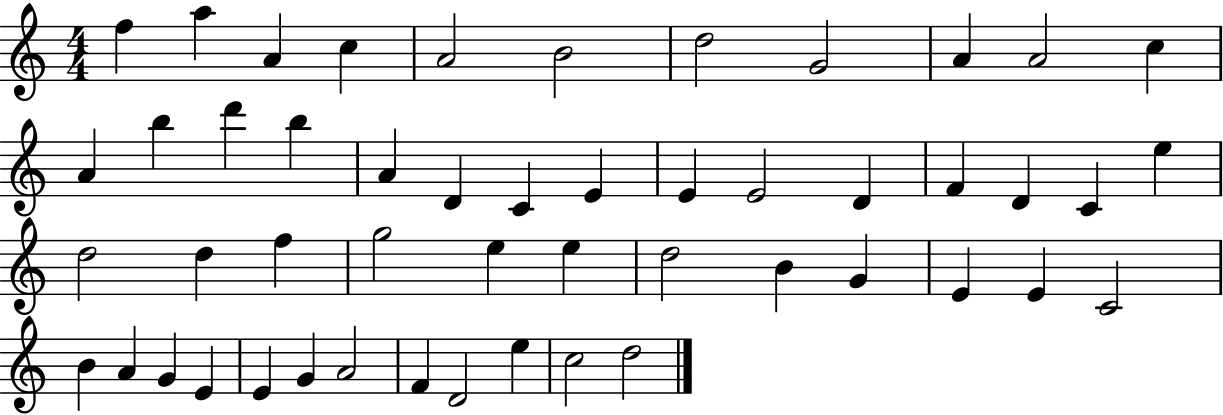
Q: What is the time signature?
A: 4/4